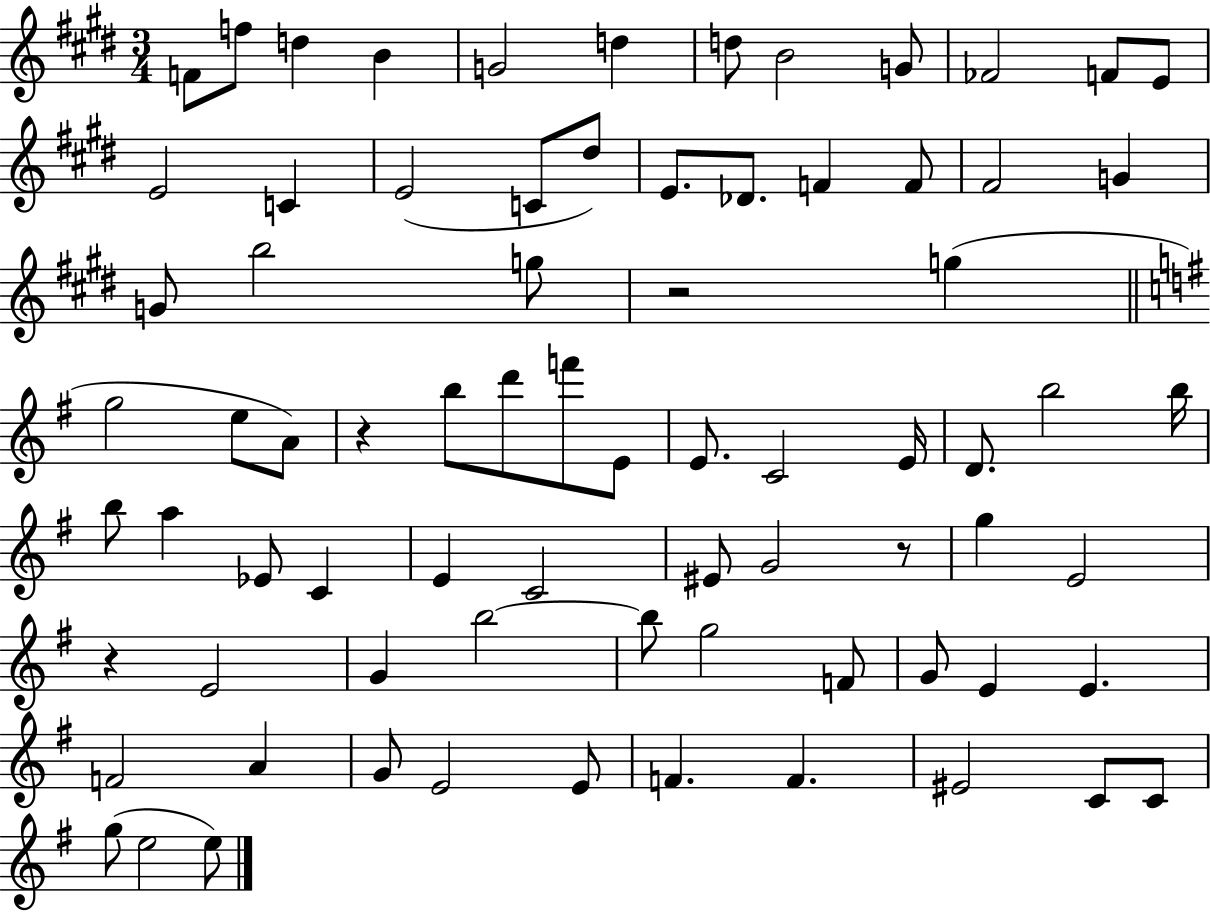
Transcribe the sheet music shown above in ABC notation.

X:1
T:
M:3/4
L:1/8
K:E
=F =f =d2 B2 | =G4 =d2 | =d B4 =G | _F4 =F E |
E4 =C2 | (E4 =C d) | E3/2 _D3/2 =F2 =F | F4 =G2 |
=G b4 =g | z4 (=g2 ||
K:Em
g4 e A) | z2 b d' =f' E | E3/2 C4 E/2 | D3/2 b4 b/2 |
b a2 _E C2 | E2 C4 | ^E G4 z | g2 E4 |
z2 E4 | G2 b4- | b g4 =F | G E2 E3 |
=F4 A2 | G E4 E | =F3 =F3 | ^E4 C C |
(g e4 e) |]